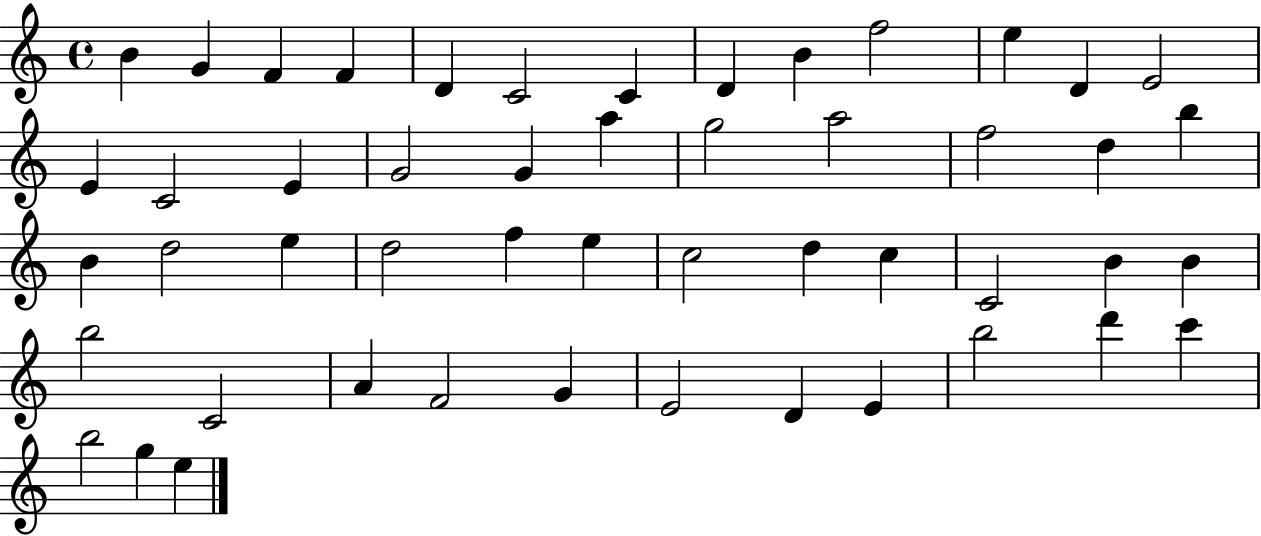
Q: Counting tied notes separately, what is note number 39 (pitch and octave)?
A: A4